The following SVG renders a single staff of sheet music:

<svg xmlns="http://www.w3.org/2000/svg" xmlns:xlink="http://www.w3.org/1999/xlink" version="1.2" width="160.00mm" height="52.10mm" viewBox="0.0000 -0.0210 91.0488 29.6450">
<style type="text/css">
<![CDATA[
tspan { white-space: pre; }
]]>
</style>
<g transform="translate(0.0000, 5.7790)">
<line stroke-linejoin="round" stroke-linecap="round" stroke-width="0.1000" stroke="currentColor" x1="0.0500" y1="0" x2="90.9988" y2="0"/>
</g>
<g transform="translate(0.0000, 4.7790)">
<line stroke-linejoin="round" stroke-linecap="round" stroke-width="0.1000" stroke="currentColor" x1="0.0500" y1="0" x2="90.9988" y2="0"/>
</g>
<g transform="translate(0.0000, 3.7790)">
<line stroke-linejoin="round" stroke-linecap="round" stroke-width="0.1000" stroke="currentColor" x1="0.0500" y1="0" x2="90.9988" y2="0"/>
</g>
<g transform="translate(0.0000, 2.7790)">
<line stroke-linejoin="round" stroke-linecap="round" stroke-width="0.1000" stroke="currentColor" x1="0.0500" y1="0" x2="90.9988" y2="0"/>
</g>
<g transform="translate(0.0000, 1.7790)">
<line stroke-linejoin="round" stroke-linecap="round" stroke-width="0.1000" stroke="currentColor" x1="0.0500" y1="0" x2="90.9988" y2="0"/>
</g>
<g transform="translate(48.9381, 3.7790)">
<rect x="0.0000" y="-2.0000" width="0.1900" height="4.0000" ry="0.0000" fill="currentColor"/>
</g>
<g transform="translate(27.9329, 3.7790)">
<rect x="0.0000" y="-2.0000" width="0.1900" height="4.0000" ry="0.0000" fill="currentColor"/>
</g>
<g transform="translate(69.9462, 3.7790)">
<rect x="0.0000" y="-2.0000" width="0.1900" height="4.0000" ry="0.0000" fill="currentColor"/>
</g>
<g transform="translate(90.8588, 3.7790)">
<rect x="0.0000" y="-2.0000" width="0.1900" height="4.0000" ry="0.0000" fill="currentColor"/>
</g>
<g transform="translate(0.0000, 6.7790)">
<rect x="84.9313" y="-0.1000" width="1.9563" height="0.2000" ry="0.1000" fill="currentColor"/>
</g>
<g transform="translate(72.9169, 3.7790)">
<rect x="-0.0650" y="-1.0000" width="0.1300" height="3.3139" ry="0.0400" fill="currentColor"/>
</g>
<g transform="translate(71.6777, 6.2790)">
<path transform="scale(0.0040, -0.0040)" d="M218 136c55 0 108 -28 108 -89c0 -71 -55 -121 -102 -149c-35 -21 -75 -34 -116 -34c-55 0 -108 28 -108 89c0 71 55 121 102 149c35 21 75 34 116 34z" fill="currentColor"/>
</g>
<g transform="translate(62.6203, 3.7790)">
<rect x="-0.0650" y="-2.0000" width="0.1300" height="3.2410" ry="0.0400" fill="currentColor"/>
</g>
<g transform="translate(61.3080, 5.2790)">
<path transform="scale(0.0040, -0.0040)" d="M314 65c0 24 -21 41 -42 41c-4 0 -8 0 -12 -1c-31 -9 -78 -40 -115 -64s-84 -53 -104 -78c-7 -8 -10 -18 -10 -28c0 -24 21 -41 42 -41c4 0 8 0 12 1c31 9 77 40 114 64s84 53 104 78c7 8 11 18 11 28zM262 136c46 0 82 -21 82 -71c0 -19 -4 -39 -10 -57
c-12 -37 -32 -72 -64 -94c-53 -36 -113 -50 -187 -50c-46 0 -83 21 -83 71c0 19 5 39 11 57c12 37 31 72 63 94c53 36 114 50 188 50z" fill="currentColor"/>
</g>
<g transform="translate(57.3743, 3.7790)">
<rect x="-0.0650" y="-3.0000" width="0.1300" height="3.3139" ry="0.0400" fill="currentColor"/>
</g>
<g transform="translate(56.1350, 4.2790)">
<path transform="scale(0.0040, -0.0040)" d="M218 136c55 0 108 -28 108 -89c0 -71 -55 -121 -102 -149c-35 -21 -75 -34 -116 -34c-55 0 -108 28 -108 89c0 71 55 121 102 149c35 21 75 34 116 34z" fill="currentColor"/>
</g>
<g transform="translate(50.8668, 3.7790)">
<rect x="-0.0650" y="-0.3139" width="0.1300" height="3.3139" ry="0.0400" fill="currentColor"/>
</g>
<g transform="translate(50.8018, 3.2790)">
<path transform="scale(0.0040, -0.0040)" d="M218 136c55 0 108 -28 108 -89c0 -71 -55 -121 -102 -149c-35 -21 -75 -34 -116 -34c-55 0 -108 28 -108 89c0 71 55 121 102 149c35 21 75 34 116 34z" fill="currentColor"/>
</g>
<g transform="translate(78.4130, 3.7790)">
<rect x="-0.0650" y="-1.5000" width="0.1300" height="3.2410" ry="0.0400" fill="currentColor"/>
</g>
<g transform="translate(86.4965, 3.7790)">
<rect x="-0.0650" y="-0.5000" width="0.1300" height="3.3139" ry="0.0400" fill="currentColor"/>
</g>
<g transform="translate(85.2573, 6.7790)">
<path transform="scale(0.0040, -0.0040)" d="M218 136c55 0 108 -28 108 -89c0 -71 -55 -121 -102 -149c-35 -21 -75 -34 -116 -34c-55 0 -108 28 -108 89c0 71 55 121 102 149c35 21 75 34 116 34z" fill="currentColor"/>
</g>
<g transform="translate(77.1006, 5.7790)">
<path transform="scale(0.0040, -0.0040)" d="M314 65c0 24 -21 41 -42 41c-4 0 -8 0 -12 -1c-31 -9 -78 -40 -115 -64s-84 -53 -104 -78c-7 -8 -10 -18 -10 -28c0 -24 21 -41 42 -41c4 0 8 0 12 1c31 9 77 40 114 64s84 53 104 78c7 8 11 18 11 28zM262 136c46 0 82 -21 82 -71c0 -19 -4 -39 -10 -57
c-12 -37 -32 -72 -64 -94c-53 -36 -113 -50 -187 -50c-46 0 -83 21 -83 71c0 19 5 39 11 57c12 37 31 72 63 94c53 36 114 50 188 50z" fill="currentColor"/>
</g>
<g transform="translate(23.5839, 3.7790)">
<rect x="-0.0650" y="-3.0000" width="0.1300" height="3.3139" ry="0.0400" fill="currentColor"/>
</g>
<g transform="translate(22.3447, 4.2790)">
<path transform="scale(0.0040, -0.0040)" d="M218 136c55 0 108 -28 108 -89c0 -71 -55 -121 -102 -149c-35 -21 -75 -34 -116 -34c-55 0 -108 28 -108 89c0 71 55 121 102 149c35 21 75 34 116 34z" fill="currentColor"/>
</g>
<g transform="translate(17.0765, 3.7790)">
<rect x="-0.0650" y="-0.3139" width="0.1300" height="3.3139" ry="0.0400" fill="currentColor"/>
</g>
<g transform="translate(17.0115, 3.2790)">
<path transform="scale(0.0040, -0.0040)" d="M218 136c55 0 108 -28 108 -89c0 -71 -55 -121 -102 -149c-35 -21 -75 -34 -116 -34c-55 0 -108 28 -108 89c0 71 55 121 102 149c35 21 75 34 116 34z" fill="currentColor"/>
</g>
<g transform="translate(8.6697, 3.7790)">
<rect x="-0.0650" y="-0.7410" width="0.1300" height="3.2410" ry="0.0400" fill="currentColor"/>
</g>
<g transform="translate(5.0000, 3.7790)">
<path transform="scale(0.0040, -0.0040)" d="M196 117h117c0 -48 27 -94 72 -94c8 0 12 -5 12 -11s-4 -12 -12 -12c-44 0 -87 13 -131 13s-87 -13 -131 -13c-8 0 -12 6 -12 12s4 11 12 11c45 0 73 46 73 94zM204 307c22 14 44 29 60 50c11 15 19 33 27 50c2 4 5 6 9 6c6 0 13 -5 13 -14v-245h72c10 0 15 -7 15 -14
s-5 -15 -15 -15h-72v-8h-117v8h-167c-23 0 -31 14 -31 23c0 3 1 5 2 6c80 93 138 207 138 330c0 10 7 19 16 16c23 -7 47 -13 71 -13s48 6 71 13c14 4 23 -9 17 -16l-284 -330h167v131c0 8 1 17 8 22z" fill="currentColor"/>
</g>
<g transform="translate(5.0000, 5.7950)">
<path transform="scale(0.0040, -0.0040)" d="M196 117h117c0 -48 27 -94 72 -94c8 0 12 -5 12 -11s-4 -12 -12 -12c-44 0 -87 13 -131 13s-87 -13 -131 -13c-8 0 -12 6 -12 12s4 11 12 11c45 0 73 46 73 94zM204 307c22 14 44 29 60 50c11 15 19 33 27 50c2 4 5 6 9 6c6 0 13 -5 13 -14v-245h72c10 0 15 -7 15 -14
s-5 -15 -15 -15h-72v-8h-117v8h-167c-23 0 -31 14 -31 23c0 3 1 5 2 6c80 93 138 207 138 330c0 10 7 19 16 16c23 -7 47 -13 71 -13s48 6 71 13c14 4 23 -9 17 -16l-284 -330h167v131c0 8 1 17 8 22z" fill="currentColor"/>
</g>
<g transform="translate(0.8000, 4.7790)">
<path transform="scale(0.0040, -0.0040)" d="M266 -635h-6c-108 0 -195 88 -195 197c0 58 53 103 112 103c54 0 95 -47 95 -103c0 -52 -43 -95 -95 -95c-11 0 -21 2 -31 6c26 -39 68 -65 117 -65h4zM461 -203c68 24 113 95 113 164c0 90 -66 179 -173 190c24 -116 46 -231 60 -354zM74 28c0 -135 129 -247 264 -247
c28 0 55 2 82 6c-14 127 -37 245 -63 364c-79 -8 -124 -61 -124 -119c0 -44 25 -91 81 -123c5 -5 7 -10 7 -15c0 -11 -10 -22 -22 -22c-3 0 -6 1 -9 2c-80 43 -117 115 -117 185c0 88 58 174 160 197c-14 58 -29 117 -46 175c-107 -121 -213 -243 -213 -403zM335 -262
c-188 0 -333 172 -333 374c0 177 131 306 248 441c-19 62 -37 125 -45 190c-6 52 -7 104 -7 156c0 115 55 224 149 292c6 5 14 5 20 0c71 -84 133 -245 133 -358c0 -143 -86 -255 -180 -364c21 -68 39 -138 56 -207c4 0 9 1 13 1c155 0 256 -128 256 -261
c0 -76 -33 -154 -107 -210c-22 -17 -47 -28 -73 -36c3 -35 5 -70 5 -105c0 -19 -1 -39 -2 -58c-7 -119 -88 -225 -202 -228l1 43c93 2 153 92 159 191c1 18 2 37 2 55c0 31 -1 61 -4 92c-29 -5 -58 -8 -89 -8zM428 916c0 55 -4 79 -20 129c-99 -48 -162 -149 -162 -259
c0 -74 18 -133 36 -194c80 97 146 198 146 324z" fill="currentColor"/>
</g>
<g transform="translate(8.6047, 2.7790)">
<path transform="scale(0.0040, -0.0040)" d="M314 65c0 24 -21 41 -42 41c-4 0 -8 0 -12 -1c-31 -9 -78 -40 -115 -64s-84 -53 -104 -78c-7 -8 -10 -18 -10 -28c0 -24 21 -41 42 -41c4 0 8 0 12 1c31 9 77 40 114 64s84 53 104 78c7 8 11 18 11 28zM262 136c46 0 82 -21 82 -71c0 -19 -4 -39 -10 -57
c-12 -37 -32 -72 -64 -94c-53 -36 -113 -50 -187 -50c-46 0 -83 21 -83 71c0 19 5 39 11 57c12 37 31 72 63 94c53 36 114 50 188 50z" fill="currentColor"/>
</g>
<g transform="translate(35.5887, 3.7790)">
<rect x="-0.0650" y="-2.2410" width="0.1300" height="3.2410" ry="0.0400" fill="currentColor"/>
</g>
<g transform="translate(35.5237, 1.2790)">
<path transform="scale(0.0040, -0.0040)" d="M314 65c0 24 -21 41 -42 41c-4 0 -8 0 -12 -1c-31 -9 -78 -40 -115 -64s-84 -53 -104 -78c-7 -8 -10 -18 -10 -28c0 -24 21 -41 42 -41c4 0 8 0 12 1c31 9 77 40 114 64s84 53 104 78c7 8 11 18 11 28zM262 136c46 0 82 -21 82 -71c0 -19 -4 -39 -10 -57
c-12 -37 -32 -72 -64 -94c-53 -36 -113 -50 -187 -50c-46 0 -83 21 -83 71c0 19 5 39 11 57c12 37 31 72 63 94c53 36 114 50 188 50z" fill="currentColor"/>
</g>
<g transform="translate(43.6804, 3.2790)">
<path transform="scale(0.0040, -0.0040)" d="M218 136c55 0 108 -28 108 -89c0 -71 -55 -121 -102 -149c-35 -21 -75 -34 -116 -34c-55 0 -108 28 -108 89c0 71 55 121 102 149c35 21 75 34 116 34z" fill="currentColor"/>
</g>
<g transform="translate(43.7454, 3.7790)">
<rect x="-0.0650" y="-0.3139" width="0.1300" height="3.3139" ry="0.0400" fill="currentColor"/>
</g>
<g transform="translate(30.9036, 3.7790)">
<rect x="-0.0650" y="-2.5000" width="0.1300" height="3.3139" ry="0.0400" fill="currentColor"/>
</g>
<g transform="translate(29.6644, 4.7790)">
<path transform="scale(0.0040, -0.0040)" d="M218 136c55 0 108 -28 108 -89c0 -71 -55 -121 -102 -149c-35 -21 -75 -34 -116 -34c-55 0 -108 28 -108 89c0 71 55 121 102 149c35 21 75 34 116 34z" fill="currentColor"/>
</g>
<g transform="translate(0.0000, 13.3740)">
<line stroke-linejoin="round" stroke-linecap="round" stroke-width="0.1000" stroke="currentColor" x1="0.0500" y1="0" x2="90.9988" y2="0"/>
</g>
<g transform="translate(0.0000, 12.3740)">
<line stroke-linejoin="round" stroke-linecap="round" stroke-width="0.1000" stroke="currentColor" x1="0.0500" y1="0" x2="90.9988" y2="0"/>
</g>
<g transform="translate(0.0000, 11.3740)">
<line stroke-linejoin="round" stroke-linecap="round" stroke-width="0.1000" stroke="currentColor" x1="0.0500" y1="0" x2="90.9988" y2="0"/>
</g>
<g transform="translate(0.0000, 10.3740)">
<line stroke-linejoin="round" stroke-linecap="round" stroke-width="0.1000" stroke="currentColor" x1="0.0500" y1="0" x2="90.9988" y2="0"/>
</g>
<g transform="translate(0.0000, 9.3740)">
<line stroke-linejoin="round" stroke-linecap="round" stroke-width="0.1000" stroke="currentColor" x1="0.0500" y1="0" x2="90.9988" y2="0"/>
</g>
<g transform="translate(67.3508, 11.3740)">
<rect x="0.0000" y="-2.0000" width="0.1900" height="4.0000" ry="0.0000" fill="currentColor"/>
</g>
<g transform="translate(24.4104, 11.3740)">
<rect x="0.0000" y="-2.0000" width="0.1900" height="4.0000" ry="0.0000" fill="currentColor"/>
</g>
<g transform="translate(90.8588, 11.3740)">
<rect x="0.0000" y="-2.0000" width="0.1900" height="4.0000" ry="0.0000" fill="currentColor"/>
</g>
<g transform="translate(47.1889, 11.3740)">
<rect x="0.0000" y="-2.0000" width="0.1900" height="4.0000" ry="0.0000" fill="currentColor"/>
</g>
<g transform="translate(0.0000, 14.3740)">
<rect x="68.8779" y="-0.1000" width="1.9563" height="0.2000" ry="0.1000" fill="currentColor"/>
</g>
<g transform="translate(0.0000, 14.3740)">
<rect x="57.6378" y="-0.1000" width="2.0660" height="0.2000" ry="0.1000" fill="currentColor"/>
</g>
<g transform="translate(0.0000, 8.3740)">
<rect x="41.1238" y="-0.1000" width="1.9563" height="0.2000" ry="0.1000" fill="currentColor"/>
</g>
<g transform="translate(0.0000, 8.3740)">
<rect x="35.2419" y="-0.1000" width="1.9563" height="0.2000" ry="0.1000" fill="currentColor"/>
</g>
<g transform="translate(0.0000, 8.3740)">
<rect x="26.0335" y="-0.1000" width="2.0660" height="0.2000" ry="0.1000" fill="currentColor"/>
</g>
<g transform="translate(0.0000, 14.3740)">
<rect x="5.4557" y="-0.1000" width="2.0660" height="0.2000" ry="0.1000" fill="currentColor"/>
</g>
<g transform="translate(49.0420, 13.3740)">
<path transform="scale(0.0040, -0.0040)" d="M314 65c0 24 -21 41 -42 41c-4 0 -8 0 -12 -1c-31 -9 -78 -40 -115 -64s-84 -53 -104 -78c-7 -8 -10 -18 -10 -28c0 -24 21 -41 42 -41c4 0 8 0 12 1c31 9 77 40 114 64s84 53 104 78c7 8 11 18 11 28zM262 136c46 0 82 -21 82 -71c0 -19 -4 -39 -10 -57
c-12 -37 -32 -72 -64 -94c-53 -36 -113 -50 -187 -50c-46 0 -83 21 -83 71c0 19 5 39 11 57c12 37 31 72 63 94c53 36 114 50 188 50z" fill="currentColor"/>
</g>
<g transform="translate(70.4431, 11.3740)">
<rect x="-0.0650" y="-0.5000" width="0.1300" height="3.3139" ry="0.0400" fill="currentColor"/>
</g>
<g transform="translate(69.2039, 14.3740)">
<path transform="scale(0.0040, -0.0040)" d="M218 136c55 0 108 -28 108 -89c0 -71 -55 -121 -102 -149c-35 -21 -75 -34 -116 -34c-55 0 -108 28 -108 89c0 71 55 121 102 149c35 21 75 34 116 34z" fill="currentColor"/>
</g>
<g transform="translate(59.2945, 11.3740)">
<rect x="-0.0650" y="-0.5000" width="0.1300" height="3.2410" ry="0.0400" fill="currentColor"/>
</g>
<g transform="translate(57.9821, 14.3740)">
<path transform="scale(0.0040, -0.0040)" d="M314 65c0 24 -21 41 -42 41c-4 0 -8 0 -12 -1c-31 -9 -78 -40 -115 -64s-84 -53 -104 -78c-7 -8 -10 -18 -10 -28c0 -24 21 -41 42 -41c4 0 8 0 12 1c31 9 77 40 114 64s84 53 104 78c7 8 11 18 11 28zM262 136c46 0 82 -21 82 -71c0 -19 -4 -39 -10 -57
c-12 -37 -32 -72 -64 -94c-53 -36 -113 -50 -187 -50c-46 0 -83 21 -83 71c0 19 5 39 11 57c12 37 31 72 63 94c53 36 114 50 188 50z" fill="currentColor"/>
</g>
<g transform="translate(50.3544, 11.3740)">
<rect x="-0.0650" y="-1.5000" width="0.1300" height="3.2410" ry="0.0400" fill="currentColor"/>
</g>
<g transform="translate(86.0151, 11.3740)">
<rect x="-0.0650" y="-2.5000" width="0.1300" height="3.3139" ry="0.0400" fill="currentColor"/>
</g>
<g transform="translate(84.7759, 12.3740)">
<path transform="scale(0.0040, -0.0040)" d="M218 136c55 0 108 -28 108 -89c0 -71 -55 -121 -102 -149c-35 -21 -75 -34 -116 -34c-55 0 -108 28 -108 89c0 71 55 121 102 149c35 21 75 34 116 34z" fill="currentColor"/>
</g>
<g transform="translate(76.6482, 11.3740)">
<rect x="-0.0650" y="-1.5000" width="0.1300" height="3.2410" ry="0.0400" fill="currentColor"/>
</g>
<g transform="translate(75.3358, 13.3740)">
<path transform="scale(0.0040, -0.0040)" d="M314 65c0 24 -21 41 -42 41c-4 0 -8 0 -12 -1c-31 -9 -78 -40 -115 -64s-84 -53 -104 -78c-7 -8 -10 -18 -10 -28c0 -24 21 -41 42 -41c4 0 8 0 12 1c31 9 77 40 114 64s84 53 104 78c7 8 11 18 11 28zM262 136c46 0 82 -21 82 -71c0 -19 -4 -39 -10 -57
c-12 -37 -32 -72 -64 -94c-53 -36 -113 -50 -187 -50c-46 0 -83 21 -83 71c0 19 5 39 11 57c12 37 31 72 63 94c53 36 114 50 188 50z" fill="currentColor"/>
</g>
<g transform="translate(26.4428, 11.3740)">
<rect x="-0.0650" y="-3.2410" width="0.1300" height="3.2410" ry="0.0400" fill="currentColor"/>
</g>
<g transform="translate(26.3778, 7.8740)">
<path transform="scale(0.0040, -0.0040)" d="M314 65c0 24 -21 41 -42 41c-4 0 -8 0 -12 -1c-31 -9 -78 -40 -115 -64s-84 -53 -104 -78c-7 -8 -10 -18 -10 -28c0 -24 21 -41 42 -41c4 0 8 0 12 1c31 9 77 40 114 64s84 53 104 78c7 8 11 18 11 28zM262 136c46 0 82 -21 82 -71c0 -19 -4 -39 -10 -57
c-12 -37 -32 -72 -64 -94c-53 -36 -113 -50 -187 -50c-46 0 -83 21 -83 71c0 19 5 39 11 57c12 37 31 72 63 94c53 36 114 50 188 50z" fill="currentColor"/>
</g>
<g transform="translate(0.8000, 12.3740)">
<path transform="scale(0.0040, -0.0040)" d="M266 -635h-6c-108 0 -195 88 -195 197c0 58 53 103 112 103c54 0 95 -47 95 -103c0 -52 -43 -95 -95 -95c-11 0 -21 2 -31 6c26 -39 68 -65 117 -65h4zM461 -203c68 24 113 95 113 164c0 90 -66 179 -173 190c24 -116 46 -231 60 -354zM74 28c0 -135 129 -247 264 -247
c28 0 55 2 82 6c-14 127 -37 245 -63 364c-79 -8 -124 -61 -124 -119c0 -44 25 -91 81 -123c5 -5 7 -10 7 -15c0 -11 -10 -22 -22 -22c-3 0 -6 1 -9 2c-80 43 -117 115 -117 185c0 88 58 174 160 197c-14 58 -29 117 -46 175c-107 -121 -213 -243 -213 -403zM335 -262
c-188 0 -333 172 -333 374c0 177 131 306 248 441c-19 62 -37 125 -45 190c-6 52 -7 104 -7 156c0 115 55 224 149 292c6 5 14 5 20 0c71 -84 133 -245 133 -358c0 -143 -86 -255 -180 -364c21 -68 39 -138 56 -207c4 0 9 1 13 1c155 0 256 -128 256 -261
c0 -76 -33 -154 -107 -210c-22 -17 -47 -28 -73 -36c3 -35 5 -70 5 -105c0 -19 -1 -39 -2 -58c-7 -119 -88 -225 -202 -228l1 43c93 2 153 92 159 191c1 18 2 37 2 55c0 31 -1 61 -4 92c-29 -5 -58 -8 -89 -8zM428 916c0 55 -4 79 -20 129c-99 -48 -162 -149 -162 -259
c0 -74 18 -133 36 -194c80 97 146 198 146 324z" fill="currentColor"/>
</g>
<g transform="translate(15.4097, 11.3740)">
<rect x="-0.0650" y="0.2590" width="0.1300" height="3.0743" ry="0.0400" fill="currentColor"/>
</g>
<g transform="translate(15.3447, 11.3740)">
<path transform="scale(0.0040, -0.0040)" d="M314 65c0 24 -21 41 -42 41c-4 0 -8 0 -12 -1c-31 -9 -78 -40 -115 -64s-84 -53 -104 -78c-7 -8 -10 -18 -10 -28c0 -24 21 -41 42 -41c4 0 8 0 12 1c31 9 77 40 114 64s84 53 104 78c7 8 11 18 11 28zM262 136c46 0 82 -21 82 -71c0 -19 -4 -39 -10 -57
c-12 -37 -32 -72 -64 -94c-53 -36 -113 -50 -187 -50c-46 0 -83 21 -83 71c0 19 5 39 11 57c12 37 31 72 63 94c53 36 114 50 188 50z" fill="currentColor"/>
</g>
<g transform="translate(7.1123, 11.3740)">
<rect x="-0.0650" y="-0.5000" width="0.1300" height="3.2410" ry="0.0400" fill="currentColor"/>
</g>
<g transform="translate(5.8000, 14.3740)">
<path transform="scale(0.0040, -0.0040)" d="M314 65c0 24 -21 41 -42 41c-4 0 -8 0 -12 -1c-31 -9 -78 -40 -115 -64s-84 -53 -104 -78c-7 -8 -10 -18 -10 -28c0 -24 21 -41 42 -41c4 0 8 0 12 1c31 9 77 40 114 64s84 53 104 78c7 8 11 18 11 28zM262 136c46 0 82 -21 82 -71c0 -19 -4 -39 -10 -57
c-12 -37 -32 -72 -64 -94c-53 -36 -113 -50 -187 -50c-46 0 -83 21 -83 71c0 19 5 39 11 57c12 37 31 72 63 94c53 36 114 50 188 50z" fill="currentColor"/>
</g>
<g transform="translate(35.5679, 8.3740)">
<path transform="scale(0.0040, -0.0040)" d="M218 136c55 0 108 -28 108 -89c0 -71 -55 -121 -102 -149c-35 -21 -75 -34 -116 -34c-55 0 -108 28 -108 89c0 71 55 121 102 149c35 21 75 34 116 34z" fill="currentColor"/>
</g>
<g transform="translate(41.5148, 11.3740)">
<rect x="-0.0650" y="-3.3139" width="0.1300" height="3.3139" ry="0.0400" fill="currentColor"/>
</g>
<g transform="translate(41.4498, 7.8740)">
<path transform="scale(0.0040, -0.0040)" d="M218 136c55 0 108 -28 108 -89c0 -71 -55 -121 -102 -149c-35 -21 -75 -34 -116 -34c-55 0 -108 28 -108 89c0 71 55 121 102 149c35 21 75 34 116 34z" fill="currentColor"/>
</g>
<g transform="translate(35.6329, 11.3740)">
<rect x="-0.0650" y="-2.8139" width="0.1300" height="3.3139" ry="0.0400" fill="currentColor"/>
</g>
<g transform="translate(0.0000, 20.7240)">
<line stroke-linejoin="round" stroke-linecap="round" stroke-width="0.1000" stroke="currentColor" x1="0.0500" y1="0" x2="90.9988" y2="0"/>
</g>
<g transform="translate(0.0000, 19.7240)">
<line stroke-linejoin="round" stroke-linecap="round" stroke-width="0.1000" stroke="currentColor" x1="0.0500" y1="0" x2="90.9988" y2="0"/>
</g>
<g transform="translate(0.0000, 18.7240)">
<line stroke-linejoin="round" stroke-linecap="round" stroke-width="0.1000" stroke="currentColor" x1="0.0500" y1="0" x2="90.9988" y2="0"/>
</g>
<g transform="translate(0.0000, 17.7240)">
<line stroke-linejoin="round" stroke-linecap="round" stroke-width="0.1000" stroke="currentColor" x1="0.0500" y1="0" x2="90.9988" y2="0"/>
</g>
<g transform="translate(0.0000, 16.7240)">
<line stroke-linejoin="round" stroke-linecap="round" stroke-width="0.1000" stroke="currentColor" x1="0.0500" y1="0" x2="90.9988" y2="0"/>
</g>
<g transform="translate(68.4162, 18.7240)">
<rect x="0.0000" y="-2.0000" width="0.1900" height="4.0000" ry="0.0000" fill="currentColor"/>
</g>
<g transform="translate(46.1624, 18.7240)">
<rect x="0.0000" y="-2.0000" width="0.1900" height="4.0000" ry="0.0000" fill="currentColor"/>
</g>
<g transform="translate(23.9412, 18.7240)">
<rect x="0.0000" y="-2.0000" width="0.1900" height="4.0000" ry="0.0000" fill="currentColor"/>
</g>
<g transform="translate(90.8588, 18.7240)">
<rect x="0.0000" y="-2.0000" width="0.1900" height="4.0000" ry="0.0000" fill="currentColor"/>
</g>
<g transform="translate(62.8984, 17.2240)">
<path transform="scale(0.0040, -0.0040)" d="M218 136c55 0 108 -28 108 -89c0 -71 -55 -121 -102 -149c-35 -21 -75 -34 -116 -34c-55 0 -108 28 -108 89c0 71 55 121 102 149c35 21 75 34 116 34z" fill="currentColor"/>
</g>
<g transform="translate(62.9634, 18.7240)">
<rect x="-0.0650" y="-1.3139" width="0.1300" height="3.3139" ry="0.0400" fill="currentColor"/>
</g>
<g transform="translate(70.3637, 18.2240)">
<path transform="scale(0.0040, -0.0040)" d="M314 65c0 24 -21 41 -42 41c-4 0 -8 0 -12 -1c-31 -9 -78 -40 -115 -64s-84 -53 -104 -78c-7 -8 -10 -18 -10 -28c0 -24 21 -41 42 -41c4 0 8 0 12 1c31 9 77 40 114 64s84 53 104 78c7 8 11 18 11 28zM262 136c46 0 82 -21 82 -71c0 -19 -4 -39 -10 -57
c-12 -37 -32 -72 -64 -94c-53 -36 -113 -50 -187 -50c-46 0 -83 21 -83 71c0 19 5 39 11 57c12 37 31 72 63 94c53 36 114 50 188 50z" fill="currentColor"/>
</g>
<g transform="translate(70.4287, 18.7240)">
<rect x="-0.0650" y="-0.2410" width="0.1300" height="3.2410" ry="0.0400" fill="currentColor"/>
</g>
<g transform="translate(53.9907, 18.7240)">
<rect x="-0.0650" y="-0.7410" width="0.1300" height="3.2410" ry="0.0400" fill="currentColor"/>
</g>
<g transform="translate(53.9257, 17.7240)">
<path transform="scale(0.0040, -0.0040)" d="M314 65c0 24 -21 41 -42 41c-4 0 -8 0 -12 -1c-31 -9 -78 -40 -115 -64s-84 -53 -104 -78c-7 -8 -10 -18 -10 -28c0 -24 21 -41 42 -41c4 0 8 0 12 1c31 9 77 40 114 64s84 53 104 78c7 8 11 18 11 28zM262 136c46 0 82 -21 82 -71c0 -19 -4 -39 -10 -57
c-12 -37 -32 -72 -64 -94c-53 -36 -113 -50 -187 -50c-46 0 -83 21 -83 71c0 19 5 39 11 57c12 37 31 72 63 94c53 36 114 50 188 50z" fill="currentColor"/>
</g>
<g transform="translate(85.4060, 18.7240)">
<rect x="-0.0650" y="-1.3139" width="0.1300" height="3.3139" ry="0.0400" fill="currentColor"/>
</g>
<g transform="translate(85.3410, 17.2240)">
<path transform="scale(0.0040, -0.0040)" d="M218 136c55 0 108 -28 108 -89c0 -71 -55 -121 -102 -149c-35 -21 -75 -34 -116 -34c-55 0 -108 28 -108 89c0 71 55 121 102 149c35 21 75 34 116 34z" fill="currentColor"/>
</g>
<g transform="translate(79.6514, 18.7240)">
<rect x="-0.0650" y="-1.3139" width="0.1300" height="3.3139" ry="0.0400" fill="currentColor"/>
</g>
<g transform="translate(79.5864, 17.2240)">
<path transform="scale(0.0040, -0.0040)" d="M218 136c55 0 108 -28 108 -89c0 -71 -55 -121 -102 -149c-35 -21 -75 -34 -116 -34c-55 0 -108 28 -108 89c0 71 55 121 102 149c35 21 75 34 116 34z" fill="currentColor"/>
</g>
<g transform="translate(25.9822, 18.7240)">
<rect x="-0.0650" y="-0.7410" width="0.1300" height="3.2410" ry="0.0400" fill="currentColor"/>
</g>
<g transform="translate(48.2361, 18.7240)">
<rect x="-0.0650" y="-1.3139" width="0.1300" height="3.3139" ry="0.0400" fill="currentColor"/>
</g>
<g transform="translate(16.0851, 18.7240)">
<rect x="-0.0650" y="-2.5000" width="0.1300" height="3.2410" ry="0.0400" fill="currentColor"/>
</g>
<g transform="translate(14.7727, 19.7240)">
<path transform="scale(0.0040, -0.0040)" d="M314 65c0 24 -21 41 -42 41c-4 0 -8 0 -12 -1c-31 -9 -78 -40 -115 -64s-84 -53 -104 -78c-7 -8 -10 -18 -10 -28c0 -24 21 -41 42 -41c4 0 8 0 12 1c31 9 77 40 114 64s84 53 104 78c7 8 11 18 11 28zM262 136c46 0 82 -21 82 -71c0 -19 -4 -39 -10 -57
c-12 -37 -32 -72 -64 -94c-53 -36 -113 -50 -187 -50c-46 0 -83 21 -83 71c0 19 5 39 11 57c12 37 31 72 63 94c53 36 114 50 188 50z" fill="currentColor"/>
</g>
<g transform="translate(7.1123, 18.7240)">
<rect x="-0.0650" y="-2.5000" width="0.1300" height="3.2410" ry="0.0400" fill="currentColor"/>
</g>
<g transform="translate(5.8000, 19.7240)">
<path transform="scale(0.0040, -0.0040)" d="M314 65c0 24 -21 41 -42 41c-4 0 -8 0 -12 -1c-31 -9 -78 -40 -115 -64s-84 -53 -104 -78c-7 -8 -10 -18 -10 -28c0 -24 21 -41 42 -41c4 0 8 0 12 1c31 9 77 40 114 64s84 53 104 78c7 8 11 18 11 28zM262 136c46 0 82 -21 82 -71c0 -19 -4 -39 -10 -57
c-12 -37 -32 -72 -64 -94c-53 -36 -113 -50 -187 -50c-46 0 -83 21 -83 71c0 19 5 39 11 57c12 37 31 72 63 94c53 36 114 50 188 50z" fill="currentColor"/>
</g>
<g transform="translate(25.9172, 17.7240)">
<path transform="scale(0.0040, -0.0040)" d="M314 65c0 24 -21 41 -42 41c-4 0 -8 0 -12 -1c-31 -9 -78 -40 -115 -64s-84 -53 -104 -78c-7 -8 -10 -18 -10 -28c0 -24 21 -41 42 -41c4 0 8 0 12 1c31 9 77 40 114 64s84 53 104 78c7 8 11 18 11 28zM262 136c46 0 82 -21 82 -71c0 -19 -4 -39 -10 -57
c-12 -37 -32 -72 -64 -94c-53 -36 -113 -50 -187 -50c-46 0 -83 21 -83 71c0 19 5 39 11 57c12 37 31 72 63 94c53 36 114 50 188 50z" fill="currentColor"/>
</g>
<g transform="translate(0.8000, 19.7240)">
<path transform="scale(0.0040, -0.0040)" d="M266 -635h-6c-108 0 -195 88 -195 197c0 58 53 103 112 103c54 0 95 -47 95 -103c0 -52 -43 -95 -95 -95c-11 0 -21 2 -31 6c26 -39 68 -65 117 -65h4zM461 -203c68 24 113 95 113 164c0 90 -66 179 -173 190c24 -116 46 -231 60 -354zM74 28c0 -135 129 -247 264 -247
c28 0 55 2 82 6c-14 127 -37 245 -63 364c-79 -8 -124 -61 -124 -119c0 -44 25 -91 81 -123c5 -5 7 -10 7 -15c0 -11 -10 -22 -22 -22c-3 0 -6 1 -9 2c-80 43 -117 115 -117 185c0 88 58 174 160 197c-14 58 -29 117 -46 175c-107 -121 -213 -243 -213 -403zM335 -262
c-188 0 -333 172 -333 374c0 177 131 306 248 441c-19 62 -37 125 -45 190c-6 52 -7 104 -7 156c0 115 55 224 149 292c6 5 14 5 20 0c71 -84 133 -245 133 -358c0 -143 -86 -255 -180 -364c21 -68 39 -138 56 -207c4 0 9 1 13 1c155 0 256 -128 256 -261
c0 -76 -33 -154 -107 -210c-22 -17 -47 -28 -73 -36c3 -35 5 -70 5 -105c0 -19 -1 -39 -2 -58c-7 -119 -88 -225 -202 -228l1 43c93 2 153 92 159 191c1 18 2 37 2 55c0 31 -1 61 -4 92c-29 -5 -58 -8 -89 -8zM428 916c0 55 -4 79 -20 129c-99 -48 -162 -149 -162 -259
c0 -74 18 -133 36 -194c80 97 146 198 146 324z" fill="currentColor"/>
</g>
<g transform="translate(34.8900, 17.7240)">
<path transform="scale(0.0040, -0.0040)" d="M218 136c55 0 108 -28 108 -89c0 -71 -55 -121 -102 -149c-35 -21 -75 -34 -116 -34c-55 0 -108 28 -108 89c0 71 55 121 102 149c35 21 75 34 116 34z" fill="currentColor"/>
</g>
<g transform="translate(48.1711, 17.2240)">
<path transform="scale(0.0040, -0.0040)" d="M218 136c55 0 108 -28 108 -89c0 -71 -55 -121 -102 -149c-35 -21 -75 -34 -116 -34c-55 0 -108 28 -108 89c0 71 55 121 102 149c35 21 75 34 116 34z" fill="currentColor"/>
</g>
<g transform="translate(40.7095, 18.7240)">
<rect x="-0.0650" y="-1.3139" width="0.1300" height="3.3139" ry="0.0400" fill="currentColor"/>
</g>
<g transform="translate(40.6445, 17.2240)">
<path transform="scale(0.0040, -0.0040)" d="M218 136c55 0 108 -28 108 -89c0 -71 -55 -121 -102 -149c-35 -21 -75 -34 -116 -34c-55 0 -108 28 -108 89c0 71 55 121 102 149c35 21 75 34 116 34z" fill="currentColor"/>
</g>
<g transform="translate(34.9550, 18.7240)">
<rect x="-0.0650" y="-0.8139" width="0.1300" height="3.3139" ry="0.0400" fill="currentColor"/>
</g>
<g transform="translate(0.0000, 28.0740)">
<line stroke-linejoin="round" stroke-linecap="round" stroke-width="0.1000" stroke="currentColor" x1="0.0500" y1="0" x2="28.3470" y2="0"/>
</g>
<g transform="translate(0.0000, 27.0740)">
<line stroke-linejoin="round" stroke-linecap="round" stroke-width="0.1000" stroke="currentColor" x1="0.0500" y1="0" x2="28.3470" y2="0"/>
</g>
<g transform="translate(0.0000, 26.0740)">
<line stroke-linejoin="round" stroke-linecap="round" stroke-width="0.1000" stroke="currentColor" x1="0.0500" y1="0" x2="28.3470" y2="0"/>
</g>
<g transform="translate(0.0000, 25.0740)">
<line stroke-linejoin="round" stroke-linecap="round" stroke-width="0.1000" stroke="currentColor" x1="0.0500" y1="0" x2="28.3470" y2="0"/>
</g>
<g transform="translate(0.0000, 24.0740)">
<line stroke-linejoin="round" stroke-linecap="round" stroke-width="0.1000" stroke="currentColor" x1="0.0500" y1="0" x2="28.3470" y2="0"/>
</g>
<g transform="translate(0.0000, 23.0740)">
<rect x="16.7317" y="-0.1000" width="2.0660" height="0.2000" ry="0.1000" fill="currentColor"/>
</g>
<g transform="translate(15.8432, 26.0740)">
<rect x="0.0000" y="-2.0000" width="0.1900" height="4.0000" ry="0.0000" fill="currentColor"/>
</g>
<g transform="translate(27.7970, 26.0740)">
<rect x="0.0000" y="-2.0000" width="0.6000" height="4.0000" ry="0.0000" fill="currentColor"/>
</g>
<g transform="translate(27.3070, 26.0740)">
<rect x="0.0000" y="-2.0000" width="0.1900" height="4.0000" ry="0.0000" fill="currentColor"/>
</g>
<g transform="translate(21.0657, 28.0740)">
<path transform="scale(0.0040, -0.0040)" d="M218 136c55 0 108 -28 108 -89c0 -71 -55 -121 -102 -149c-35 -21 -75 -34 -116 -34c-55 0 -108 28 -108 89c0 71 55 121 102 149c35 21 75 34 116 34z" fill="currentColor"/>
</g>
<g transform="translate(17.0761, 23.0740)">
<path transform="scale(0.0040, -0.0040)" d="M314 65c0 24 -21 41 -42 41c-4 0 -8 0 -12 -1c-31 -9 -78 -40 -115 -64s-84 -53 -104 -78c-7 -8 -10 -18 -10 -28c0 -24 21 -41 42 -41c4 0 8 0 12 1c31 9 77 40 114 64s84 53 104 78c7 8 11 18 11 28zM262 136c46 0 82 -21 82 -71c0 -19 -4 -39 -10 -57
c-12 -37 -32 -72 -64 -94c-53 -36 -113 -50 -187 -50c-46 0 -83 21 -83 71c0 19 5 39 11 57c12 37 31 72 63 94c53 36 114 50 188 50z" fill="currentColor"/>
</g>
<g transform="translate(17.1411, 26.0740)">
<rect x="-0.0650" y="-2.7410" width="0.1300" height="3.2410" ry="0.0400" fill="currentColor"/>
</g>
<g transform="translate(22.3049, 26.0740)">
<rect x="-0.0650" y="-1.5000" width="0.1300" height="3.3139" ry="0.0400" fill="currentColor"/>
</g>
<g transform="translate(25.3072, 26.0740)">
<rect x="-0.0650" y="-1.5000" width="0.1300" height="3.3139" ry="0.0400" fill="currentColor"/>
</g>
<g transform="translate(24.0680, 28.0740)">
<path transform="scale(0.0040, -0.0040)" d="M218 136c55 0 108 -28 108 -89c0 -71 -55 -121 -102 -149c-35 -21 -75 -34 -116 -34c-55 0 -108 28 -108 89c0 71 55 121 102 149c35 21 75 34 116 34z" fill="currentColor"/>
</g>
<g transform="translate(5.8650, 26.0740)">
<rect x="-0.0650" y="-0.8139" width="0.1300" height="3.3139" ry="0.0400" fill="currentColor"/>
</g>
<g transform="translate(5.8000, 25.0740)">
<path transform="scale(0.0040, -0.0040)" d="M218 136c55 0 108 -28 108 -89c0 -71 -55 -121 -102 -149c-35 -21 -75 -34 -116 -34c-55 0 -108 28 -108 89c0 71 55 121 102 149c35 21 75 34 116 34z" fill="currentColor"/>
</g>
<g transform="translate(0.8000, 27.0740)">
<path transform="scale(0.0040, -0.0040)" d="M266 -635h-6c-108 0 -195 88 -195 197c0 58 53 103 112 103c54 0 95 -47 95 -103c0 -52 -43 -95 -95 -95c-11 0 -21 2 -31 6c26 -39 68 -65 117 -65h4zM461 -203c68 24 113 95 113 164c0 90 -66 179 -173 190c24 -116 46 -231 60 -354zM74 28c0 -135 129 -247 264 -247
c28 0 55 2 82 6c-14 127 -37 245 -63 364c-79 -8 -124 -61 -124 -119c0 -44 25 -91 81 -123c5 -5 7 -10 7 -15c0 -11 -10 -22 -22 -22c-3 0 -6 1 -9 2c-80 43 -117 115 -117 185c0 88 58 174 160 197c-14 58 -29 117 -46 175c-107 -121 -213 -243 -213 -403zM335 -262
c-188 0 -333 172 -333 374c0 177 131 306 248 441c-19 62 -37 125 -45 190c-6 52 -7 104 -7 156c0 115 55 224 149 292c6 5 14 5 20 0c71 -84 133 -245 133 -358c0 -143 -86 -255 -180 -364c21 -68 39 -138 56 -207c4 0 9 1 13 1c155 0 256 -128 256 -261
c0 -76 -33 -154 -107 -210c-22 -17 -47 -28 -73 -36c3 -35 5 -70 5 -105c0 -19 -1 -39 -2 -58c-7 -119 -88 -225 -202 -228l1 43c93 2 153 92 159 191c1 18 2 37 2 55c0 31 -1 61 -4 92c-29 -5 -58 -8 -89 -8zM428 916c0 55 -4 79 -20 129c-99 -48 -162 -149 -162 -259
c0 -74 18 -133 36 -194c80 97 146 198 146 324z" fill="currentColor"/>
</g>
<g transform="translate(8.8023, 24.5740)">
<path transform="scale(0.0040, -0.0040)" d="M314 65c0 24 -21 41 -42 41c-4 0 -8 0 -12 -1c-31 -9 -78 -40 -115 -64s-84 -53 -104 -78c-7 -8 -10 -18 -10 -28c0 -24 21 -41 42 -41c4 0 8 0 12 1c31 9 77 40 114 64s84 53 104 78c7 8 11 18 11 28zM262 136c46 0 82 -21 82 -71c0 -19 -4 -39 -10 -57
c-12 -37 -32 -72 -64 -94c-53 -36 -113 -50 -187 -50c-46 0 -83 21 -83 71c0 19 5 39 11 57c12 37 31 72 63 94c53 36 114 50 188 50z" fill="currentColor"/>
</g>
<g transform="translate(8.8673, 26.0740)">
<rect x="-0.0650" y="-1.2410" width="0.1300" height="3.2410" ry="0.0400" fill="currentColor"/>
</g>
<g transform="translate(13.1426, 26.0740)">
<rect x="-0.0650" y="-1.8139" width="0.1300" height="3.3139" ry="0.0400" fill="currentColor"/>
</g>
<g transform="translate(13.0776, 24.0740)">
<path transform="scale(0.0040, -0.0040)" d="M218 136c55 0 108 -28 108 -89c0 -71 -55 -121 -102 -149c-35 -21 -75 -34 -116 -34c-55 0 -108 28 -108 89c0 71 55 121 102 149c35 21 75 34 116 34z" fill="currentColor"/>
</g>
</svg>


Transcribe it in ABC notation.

X:1
T:
M:4/4
L:1/8
K:C
d4 c2 A2 | G2 g4 c2 | c2 A2 F4 | D2 E4 C2 |
C4 B4 | b4 a2 b2 | E4 C4 | C2 E4 G2 |
G4 G4 | d4 d2 e2 | e2 d4 e2 | c4 e2 e2 |
d2 e4 f2 | a4 E2 E2 |]